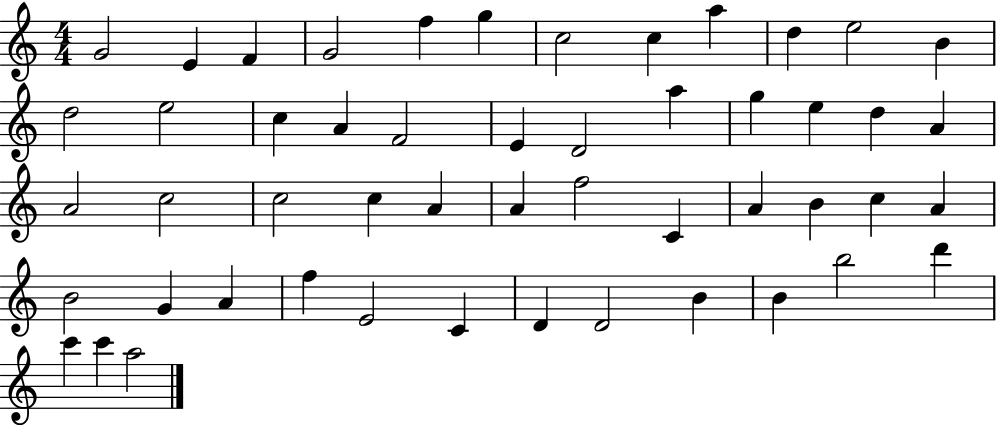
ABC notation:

X:1
T:
M:4/4
L:1/8
K:C
G4 E2 F2 | G4 f2 g2 | c4 c2 a2 | d2 e4 B2 |
d4 e4 | c2 A2 F4 | E2 D4 a2 | g2 e2 d2 A2 |
A4 c4 | c4 c2 A2 | A2 f4 C2 | A2 B2 c2 A2 |
B4 G2 A2 | f2 E4 C2 | D2 D4 B2 | B2 b4 d'2 |
c'2 c'2 a4 |]